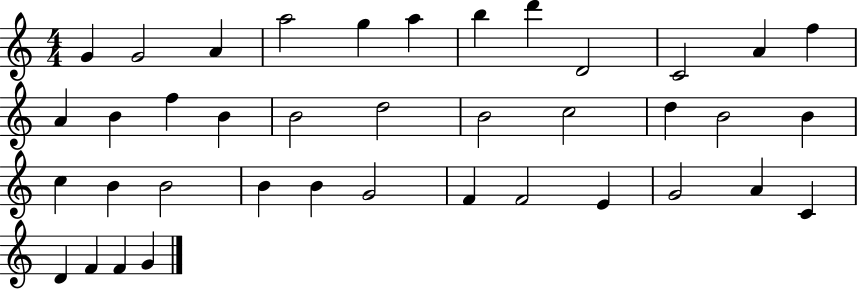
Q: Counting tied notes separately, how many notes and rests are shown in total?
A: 39